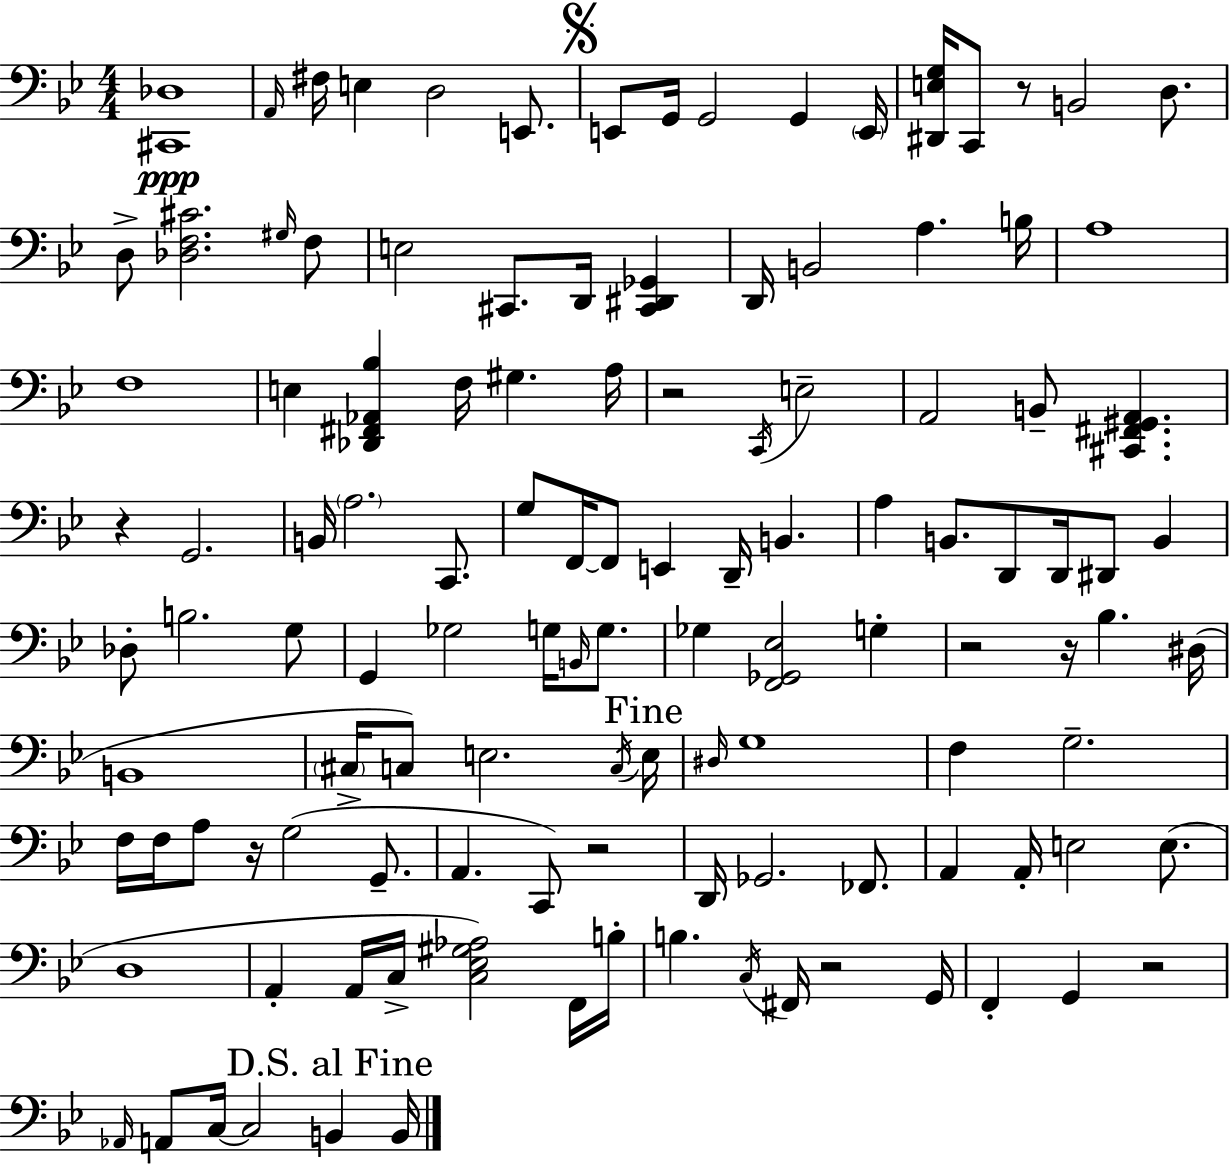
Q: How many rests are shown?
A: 9